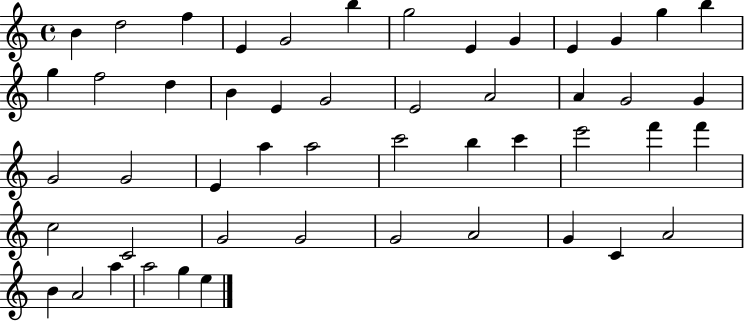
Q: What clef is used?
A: treble